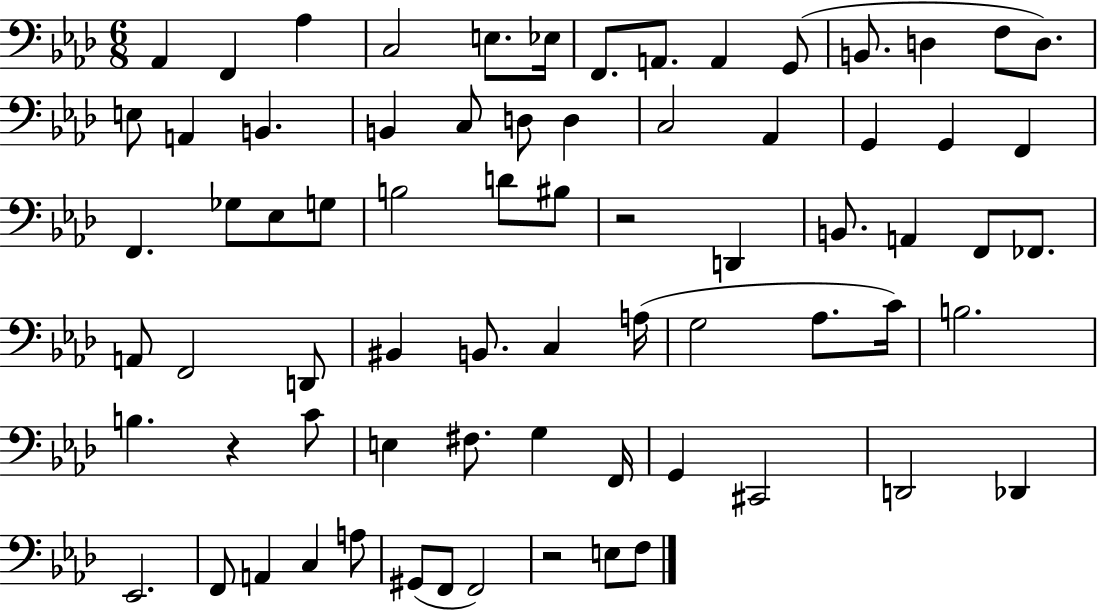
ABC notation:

X:1
T:
M:6/8
L:1/8
K:Ab clef=bass
A,,2 F,,2 A,2 | C,4 =E,3/2 _E,/2 | F,,3/2 =A,,3/2 =A,,2 (G,, | =B,,3/2 =D,2 F, =D,3/2) |
=E, =A,,2 =B,,3 | =B,,2 C, =D, =D,2 | C,4 A,,2 | G,,2 G,,2 F,,2 |
F,,3 _G, E, =G, | =B,4 =D ^B, | z4 =D,,2 | =B,,3/2 =A,,2 F,, _F,,3/2 |
=A,, F,,4 =D,, | ^B,,2 =B,,3/2 C,2 (=A,/2 | G,4 A,3/2 C/2) | =B,6 |
=B,3 z2 C | =E,2 ^F,3/2 G,2 =F,,/2 | G,,2 ^C,,4 | =D,,4 _D,,2 |
E,,6 | F,, =A,,2 C,2 =A, | (^G,, F,, F,,4) | z4 =E, F, |]